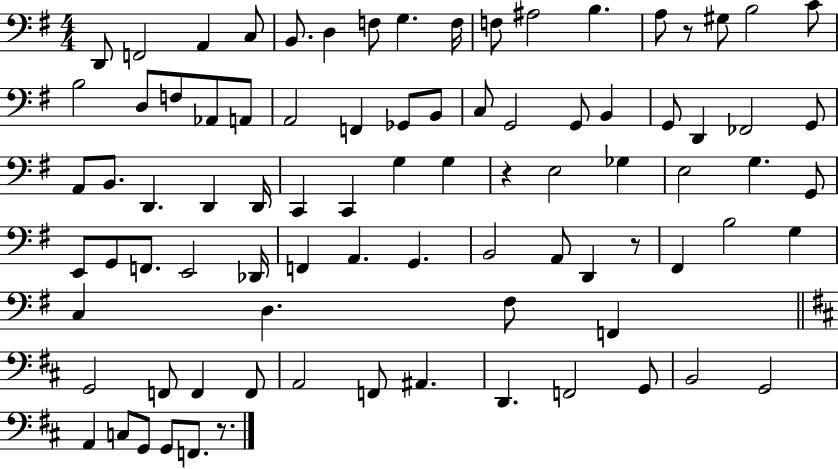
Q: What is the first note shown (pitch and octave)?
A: D2